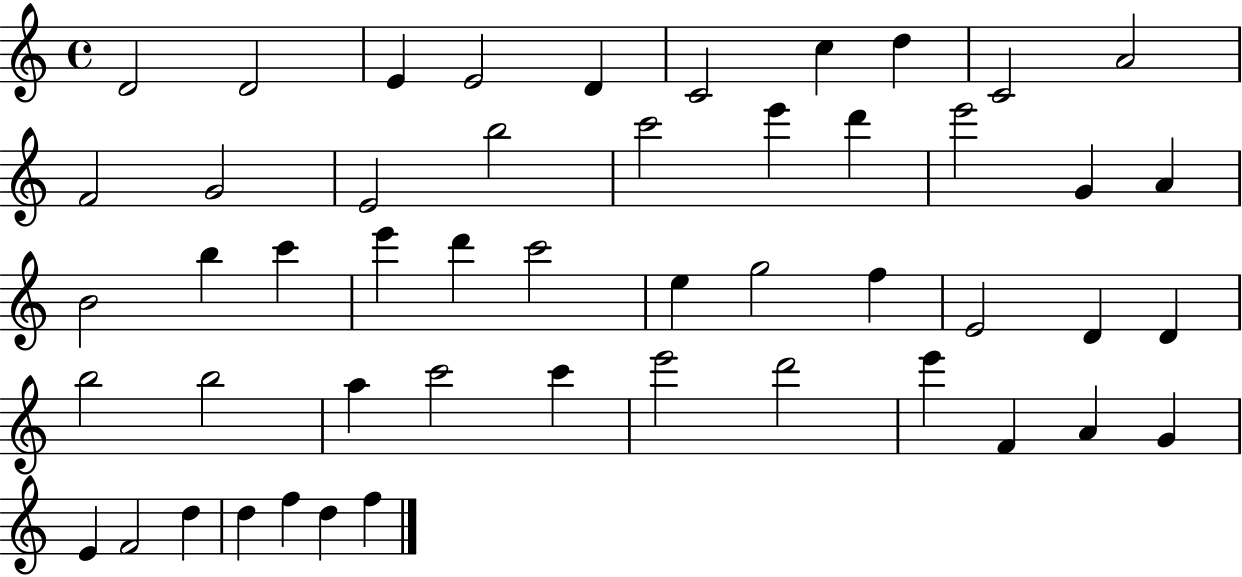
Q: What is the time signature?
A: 4/4